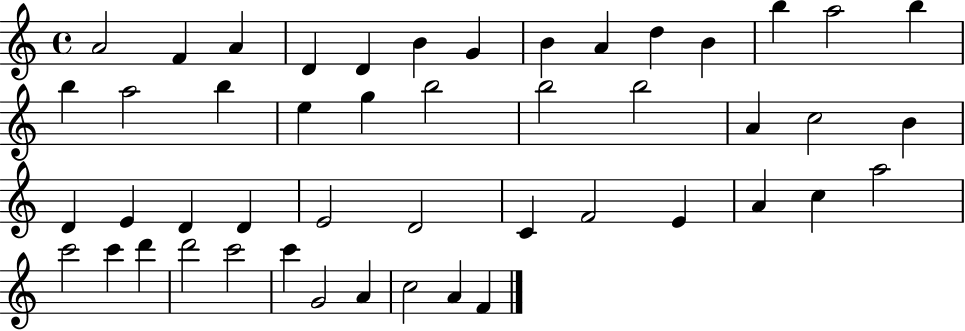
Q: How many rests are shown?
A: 0